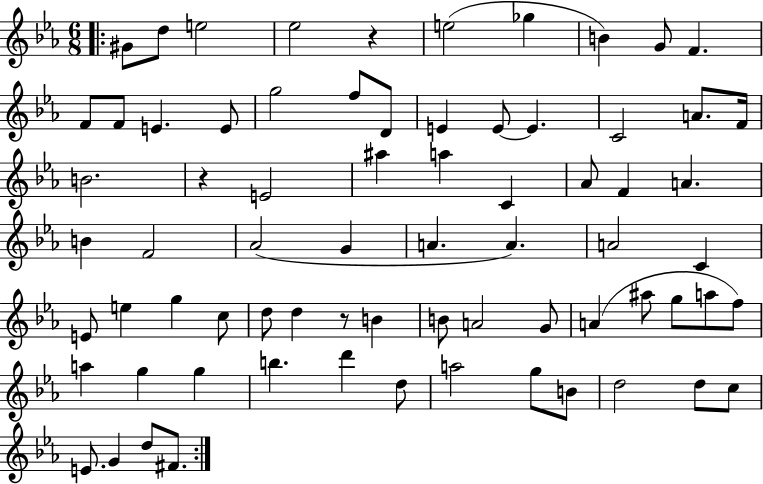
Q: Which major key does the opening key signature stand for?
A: Eb major